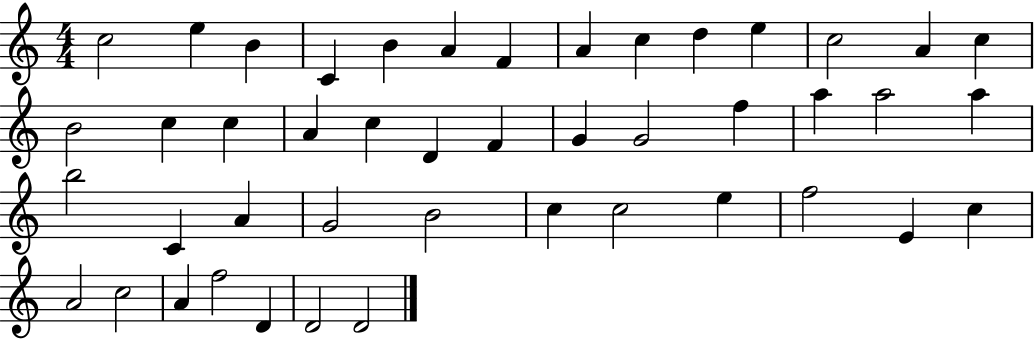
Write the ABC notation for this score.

X:1
T:
M:4/4
L:1/8
K:C
c4 e2 B2 | C2 B2 A2 F2 | A2 c2 d2 e2 | c4 A2 c2 |
B4 c2 c2 | A2 c2 D2 F2 | G2 G4 f2 | a2 a4 a2 |
b4 C2 A2 | G4 B4 | c2 c4 e2 | f4 E2 c2 |
A4 c4 | A2 f4 D2 | D4 D4 |]